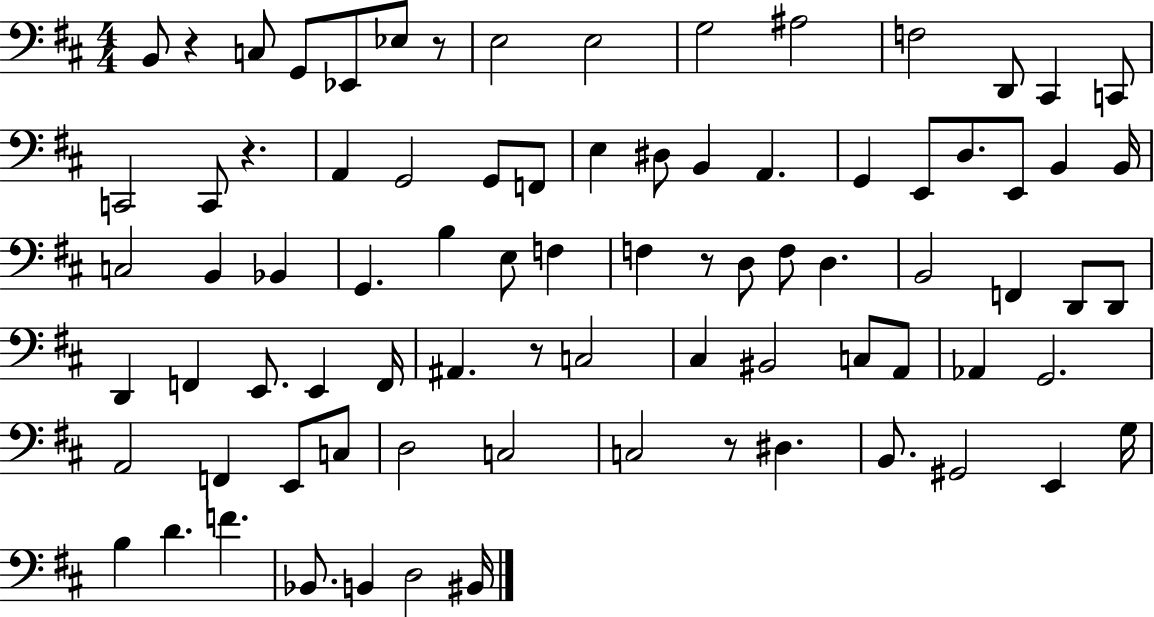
B2/e R/q C3/e G2/e Eb2/e Eb3/e R/e E3/h E3/h G3/h A#3/h F3/h D2/e C#2/q C2/e C2/h C2/e R/q. A2/q G2/h G2/e F2/e E3/q D#3/e B2/q A2/q. G2/q E2/e D3/e. E2/e B2/q B2/s C3/h B2/q Bb2/q G2/q. B3/q E3/e F3/q F3/q R/e D3/e F3/e D3/q. B2/h F2/q D2/e D2/e D2/q F2/q E2/e. E2/q F2/s A#2/q. R/e C3/h C#3/q B#2/h C3/e A2/e Ab2/q G2/h. A2/h F2/q E2/e C3/e D3/h C3/h C3/h R/e D#3/q. B2/e. G#2/h E2/q G3/s B3/q D4/q. F4/q. Bb2/e. B2/q D3/h B#2/s